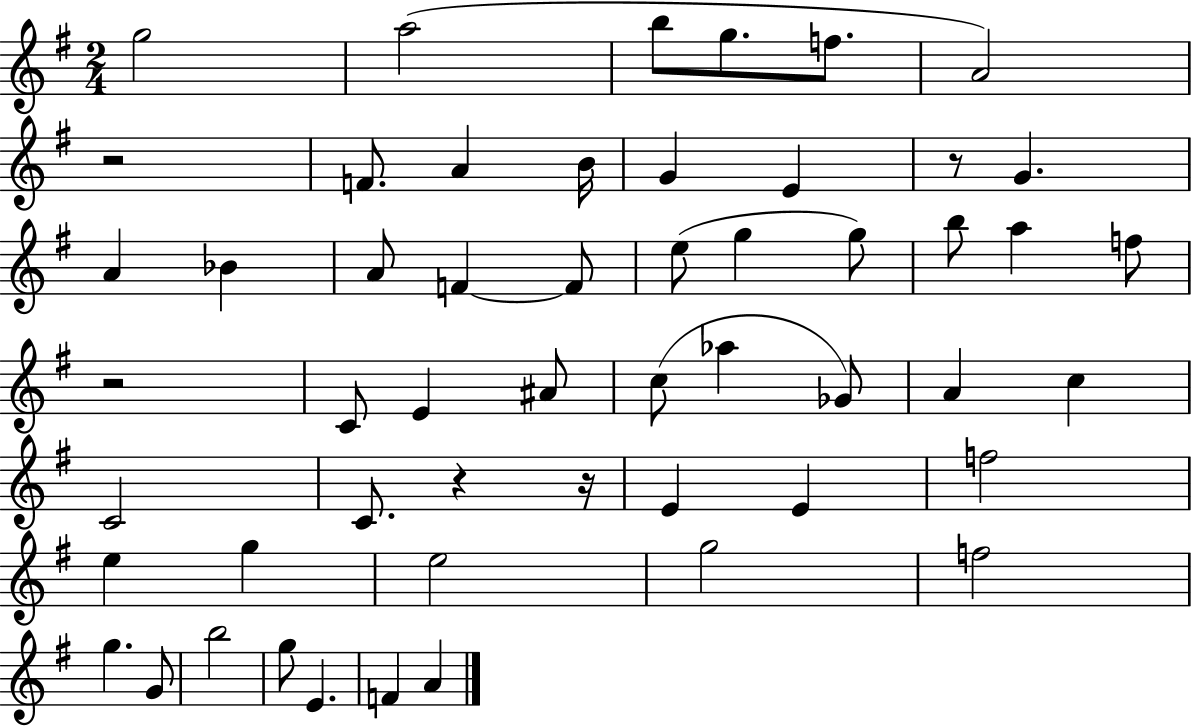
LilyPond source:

{
  \clef treble
  \numericTimeSignature
  \time 2/4
  \key g \major
  g''2 | a''2( | b''8 g''8. f''8. | a'2) | \break r2 | f'8. a'4 b'16 | g'4 e'4 | r8 g'4. | \break a'4 bes'4 | a'8 f'4~ f'8 | e''8( g''4 g''8) | b''8 a''4 f''8 | \break r2 | c'8 e'4 ais'8 | c''8( aes''4 ges'8) | a'4 c''4 | \break c'2 | c'8. r4 r16 | e'4 e'4 | f''2 | \break e''4 g''4 | e''2 | g''2 | f''2 | \break g''4. g'8 | b''2 | g''8 e'4. | f'4 a'4 | \break \bar "|."
}